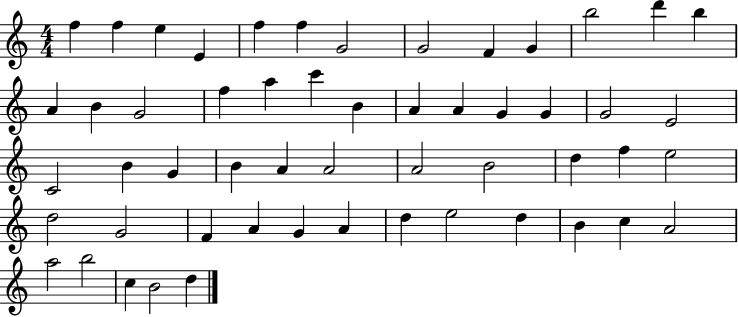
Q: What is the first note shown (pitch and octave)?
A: F5